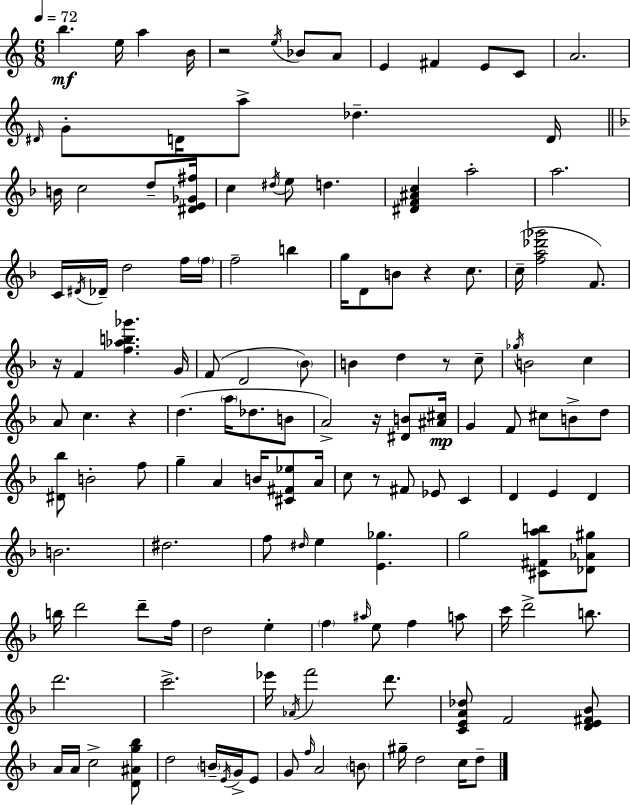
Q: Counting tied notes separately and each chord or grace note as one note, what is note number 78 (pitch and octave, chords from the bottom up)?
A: A4